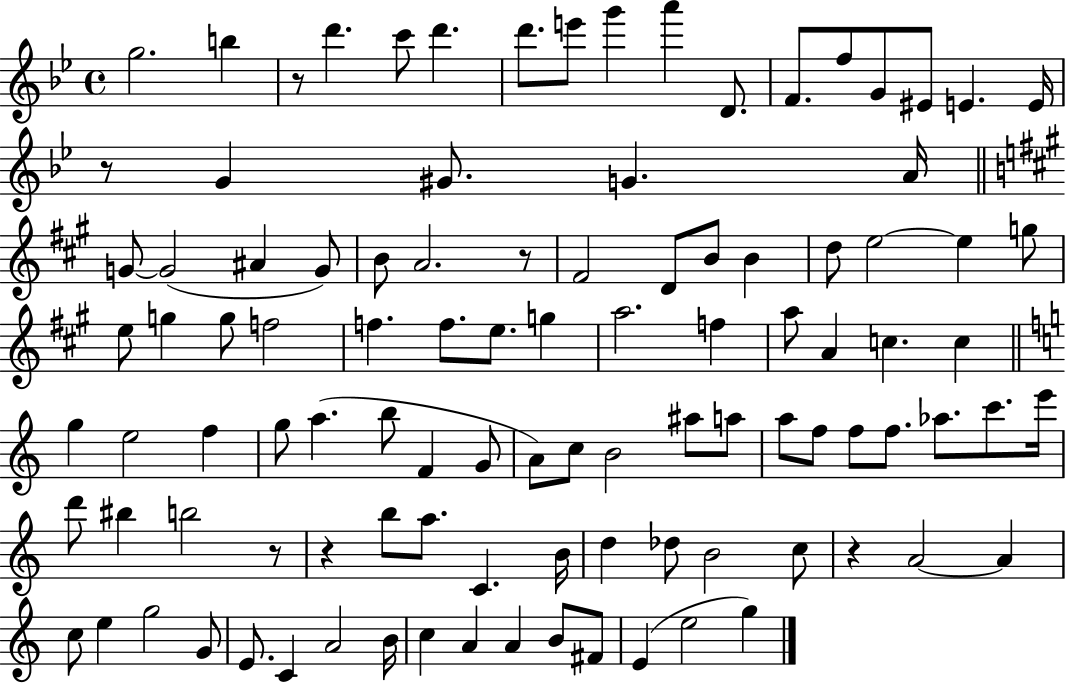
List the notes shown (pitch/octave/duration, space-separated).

G5/h. B5/q R/e D6/q. C6/e D6/q. D6/e. E6/e G6/q A6/q D4/e. F4/e. F5/e G4/e E#4/e E4/q. E4/s R/e G4/q G#4/e. G4/q. A4/s G4/e G4/h A#4/q G4/e B4/e A4/h. R/e F#4/h D4/e B4/e B4/q D5/e E5/h E5/q G5/e E5/e G5/q G5/e F5/h F5/q. F5/e. E5/e. G5/q A5/h. F5/q A5/e A4/q C5/q. C5/q G5/q E5/h F5/q G5/e A5/q. B5/e F4/q G4/e A4/e C5/e B4/h A#5/e A5/e A5/e F5/e F5/e F5/e. Ab5/e. C6/e. E6/s D6/e B#5/q B5/h R/e R/q B5/e A5/e. C4/q. B4/s D5/q Db5/e B4/h C5/e R/q A4/h A4/q C5/e E5/q G5/h G4/e E4/e. C4/q A4/h B4/s C5/q A4/q A4/q B4/e F#4/e E4/q E5/h G5/q